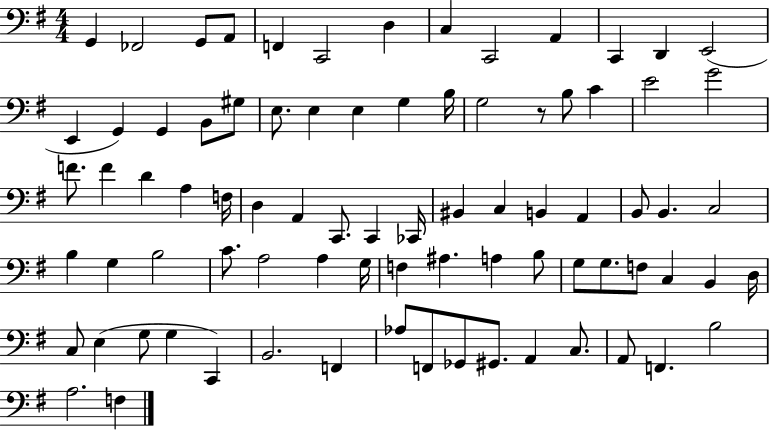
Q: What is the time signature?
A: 4/4